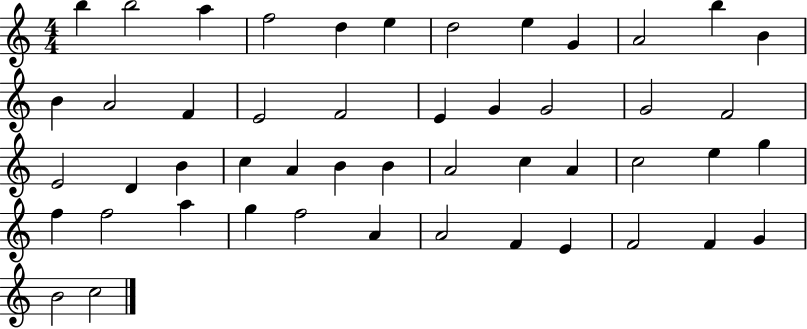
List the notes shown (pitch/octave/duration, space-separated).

B5/q B5/h A5/q F5/h D5/q E5/q D5/h E5/q G4/q A4/h B5/q B4/q B4/q A4/h F4/q E4/h F4/h E4/q G4/q G4/h G4/h F4/h E4/h D4/q B4/q C5/q A4/q B4/q B4/q A4/h C5/q A4/q C5/h E5/q G5/q F5/q F5/h A5/q G5/q F5/h A4/q A4/h F4/q E4/q F4/h F4/q G4/q B4/h C5/h